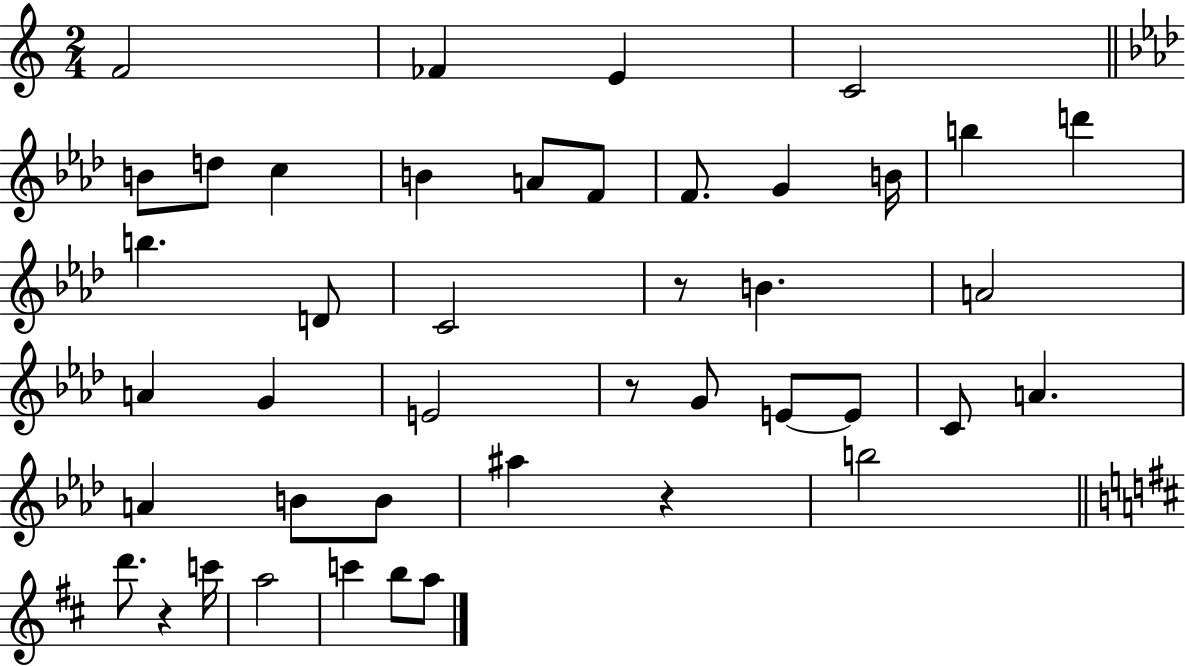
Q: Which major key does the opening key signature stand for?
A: C major